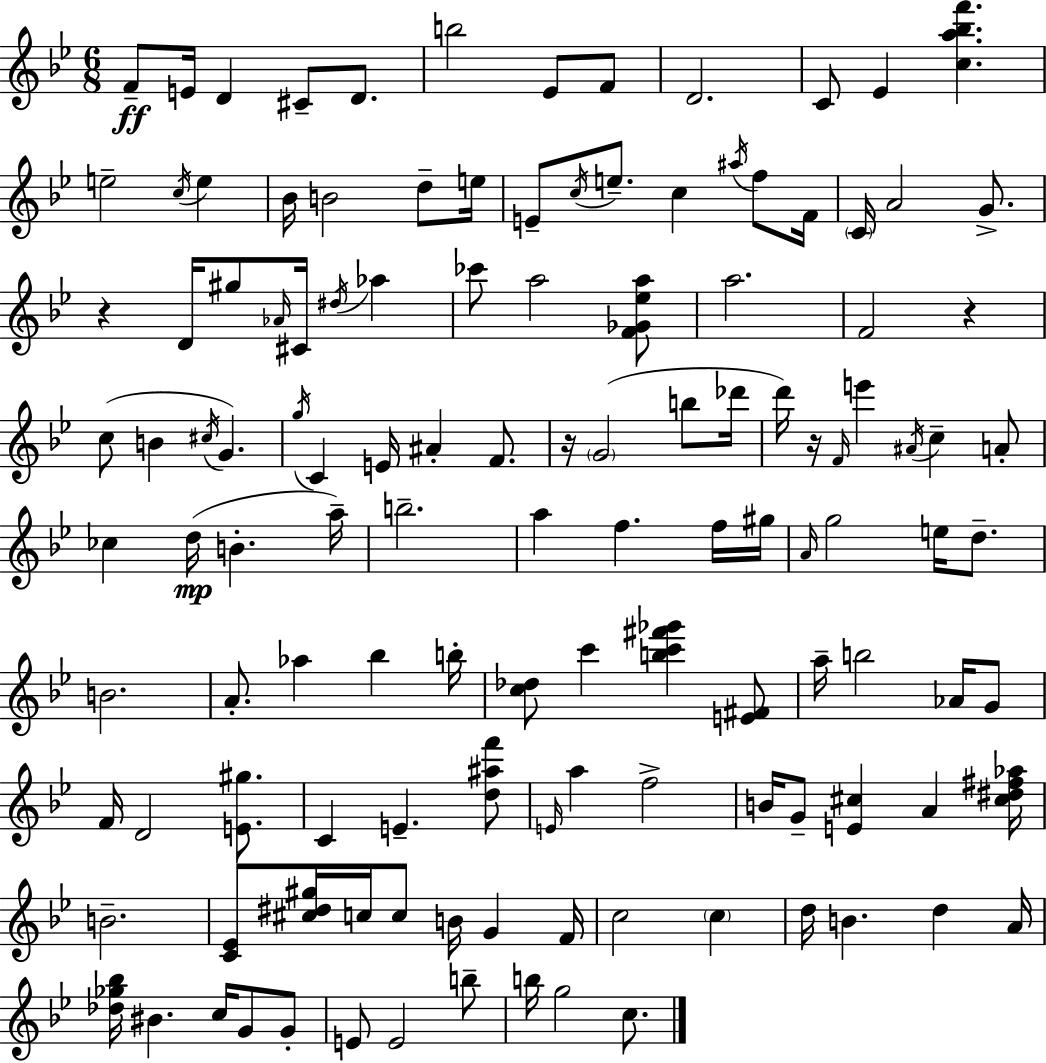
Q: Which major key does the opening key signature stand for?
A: Bb major